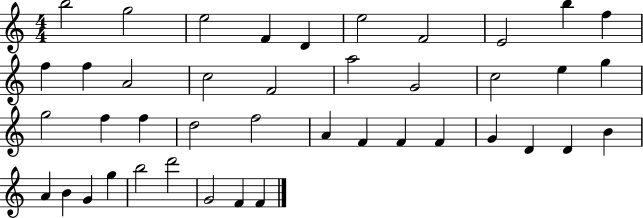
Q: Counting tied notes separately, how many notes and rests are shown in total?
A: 42